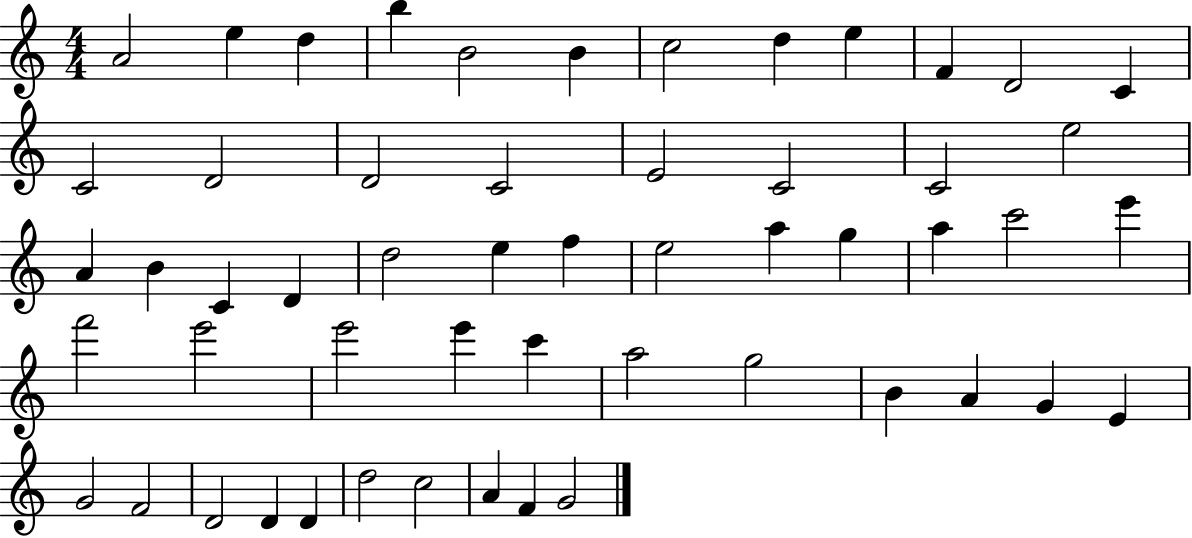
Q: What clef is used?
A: treble